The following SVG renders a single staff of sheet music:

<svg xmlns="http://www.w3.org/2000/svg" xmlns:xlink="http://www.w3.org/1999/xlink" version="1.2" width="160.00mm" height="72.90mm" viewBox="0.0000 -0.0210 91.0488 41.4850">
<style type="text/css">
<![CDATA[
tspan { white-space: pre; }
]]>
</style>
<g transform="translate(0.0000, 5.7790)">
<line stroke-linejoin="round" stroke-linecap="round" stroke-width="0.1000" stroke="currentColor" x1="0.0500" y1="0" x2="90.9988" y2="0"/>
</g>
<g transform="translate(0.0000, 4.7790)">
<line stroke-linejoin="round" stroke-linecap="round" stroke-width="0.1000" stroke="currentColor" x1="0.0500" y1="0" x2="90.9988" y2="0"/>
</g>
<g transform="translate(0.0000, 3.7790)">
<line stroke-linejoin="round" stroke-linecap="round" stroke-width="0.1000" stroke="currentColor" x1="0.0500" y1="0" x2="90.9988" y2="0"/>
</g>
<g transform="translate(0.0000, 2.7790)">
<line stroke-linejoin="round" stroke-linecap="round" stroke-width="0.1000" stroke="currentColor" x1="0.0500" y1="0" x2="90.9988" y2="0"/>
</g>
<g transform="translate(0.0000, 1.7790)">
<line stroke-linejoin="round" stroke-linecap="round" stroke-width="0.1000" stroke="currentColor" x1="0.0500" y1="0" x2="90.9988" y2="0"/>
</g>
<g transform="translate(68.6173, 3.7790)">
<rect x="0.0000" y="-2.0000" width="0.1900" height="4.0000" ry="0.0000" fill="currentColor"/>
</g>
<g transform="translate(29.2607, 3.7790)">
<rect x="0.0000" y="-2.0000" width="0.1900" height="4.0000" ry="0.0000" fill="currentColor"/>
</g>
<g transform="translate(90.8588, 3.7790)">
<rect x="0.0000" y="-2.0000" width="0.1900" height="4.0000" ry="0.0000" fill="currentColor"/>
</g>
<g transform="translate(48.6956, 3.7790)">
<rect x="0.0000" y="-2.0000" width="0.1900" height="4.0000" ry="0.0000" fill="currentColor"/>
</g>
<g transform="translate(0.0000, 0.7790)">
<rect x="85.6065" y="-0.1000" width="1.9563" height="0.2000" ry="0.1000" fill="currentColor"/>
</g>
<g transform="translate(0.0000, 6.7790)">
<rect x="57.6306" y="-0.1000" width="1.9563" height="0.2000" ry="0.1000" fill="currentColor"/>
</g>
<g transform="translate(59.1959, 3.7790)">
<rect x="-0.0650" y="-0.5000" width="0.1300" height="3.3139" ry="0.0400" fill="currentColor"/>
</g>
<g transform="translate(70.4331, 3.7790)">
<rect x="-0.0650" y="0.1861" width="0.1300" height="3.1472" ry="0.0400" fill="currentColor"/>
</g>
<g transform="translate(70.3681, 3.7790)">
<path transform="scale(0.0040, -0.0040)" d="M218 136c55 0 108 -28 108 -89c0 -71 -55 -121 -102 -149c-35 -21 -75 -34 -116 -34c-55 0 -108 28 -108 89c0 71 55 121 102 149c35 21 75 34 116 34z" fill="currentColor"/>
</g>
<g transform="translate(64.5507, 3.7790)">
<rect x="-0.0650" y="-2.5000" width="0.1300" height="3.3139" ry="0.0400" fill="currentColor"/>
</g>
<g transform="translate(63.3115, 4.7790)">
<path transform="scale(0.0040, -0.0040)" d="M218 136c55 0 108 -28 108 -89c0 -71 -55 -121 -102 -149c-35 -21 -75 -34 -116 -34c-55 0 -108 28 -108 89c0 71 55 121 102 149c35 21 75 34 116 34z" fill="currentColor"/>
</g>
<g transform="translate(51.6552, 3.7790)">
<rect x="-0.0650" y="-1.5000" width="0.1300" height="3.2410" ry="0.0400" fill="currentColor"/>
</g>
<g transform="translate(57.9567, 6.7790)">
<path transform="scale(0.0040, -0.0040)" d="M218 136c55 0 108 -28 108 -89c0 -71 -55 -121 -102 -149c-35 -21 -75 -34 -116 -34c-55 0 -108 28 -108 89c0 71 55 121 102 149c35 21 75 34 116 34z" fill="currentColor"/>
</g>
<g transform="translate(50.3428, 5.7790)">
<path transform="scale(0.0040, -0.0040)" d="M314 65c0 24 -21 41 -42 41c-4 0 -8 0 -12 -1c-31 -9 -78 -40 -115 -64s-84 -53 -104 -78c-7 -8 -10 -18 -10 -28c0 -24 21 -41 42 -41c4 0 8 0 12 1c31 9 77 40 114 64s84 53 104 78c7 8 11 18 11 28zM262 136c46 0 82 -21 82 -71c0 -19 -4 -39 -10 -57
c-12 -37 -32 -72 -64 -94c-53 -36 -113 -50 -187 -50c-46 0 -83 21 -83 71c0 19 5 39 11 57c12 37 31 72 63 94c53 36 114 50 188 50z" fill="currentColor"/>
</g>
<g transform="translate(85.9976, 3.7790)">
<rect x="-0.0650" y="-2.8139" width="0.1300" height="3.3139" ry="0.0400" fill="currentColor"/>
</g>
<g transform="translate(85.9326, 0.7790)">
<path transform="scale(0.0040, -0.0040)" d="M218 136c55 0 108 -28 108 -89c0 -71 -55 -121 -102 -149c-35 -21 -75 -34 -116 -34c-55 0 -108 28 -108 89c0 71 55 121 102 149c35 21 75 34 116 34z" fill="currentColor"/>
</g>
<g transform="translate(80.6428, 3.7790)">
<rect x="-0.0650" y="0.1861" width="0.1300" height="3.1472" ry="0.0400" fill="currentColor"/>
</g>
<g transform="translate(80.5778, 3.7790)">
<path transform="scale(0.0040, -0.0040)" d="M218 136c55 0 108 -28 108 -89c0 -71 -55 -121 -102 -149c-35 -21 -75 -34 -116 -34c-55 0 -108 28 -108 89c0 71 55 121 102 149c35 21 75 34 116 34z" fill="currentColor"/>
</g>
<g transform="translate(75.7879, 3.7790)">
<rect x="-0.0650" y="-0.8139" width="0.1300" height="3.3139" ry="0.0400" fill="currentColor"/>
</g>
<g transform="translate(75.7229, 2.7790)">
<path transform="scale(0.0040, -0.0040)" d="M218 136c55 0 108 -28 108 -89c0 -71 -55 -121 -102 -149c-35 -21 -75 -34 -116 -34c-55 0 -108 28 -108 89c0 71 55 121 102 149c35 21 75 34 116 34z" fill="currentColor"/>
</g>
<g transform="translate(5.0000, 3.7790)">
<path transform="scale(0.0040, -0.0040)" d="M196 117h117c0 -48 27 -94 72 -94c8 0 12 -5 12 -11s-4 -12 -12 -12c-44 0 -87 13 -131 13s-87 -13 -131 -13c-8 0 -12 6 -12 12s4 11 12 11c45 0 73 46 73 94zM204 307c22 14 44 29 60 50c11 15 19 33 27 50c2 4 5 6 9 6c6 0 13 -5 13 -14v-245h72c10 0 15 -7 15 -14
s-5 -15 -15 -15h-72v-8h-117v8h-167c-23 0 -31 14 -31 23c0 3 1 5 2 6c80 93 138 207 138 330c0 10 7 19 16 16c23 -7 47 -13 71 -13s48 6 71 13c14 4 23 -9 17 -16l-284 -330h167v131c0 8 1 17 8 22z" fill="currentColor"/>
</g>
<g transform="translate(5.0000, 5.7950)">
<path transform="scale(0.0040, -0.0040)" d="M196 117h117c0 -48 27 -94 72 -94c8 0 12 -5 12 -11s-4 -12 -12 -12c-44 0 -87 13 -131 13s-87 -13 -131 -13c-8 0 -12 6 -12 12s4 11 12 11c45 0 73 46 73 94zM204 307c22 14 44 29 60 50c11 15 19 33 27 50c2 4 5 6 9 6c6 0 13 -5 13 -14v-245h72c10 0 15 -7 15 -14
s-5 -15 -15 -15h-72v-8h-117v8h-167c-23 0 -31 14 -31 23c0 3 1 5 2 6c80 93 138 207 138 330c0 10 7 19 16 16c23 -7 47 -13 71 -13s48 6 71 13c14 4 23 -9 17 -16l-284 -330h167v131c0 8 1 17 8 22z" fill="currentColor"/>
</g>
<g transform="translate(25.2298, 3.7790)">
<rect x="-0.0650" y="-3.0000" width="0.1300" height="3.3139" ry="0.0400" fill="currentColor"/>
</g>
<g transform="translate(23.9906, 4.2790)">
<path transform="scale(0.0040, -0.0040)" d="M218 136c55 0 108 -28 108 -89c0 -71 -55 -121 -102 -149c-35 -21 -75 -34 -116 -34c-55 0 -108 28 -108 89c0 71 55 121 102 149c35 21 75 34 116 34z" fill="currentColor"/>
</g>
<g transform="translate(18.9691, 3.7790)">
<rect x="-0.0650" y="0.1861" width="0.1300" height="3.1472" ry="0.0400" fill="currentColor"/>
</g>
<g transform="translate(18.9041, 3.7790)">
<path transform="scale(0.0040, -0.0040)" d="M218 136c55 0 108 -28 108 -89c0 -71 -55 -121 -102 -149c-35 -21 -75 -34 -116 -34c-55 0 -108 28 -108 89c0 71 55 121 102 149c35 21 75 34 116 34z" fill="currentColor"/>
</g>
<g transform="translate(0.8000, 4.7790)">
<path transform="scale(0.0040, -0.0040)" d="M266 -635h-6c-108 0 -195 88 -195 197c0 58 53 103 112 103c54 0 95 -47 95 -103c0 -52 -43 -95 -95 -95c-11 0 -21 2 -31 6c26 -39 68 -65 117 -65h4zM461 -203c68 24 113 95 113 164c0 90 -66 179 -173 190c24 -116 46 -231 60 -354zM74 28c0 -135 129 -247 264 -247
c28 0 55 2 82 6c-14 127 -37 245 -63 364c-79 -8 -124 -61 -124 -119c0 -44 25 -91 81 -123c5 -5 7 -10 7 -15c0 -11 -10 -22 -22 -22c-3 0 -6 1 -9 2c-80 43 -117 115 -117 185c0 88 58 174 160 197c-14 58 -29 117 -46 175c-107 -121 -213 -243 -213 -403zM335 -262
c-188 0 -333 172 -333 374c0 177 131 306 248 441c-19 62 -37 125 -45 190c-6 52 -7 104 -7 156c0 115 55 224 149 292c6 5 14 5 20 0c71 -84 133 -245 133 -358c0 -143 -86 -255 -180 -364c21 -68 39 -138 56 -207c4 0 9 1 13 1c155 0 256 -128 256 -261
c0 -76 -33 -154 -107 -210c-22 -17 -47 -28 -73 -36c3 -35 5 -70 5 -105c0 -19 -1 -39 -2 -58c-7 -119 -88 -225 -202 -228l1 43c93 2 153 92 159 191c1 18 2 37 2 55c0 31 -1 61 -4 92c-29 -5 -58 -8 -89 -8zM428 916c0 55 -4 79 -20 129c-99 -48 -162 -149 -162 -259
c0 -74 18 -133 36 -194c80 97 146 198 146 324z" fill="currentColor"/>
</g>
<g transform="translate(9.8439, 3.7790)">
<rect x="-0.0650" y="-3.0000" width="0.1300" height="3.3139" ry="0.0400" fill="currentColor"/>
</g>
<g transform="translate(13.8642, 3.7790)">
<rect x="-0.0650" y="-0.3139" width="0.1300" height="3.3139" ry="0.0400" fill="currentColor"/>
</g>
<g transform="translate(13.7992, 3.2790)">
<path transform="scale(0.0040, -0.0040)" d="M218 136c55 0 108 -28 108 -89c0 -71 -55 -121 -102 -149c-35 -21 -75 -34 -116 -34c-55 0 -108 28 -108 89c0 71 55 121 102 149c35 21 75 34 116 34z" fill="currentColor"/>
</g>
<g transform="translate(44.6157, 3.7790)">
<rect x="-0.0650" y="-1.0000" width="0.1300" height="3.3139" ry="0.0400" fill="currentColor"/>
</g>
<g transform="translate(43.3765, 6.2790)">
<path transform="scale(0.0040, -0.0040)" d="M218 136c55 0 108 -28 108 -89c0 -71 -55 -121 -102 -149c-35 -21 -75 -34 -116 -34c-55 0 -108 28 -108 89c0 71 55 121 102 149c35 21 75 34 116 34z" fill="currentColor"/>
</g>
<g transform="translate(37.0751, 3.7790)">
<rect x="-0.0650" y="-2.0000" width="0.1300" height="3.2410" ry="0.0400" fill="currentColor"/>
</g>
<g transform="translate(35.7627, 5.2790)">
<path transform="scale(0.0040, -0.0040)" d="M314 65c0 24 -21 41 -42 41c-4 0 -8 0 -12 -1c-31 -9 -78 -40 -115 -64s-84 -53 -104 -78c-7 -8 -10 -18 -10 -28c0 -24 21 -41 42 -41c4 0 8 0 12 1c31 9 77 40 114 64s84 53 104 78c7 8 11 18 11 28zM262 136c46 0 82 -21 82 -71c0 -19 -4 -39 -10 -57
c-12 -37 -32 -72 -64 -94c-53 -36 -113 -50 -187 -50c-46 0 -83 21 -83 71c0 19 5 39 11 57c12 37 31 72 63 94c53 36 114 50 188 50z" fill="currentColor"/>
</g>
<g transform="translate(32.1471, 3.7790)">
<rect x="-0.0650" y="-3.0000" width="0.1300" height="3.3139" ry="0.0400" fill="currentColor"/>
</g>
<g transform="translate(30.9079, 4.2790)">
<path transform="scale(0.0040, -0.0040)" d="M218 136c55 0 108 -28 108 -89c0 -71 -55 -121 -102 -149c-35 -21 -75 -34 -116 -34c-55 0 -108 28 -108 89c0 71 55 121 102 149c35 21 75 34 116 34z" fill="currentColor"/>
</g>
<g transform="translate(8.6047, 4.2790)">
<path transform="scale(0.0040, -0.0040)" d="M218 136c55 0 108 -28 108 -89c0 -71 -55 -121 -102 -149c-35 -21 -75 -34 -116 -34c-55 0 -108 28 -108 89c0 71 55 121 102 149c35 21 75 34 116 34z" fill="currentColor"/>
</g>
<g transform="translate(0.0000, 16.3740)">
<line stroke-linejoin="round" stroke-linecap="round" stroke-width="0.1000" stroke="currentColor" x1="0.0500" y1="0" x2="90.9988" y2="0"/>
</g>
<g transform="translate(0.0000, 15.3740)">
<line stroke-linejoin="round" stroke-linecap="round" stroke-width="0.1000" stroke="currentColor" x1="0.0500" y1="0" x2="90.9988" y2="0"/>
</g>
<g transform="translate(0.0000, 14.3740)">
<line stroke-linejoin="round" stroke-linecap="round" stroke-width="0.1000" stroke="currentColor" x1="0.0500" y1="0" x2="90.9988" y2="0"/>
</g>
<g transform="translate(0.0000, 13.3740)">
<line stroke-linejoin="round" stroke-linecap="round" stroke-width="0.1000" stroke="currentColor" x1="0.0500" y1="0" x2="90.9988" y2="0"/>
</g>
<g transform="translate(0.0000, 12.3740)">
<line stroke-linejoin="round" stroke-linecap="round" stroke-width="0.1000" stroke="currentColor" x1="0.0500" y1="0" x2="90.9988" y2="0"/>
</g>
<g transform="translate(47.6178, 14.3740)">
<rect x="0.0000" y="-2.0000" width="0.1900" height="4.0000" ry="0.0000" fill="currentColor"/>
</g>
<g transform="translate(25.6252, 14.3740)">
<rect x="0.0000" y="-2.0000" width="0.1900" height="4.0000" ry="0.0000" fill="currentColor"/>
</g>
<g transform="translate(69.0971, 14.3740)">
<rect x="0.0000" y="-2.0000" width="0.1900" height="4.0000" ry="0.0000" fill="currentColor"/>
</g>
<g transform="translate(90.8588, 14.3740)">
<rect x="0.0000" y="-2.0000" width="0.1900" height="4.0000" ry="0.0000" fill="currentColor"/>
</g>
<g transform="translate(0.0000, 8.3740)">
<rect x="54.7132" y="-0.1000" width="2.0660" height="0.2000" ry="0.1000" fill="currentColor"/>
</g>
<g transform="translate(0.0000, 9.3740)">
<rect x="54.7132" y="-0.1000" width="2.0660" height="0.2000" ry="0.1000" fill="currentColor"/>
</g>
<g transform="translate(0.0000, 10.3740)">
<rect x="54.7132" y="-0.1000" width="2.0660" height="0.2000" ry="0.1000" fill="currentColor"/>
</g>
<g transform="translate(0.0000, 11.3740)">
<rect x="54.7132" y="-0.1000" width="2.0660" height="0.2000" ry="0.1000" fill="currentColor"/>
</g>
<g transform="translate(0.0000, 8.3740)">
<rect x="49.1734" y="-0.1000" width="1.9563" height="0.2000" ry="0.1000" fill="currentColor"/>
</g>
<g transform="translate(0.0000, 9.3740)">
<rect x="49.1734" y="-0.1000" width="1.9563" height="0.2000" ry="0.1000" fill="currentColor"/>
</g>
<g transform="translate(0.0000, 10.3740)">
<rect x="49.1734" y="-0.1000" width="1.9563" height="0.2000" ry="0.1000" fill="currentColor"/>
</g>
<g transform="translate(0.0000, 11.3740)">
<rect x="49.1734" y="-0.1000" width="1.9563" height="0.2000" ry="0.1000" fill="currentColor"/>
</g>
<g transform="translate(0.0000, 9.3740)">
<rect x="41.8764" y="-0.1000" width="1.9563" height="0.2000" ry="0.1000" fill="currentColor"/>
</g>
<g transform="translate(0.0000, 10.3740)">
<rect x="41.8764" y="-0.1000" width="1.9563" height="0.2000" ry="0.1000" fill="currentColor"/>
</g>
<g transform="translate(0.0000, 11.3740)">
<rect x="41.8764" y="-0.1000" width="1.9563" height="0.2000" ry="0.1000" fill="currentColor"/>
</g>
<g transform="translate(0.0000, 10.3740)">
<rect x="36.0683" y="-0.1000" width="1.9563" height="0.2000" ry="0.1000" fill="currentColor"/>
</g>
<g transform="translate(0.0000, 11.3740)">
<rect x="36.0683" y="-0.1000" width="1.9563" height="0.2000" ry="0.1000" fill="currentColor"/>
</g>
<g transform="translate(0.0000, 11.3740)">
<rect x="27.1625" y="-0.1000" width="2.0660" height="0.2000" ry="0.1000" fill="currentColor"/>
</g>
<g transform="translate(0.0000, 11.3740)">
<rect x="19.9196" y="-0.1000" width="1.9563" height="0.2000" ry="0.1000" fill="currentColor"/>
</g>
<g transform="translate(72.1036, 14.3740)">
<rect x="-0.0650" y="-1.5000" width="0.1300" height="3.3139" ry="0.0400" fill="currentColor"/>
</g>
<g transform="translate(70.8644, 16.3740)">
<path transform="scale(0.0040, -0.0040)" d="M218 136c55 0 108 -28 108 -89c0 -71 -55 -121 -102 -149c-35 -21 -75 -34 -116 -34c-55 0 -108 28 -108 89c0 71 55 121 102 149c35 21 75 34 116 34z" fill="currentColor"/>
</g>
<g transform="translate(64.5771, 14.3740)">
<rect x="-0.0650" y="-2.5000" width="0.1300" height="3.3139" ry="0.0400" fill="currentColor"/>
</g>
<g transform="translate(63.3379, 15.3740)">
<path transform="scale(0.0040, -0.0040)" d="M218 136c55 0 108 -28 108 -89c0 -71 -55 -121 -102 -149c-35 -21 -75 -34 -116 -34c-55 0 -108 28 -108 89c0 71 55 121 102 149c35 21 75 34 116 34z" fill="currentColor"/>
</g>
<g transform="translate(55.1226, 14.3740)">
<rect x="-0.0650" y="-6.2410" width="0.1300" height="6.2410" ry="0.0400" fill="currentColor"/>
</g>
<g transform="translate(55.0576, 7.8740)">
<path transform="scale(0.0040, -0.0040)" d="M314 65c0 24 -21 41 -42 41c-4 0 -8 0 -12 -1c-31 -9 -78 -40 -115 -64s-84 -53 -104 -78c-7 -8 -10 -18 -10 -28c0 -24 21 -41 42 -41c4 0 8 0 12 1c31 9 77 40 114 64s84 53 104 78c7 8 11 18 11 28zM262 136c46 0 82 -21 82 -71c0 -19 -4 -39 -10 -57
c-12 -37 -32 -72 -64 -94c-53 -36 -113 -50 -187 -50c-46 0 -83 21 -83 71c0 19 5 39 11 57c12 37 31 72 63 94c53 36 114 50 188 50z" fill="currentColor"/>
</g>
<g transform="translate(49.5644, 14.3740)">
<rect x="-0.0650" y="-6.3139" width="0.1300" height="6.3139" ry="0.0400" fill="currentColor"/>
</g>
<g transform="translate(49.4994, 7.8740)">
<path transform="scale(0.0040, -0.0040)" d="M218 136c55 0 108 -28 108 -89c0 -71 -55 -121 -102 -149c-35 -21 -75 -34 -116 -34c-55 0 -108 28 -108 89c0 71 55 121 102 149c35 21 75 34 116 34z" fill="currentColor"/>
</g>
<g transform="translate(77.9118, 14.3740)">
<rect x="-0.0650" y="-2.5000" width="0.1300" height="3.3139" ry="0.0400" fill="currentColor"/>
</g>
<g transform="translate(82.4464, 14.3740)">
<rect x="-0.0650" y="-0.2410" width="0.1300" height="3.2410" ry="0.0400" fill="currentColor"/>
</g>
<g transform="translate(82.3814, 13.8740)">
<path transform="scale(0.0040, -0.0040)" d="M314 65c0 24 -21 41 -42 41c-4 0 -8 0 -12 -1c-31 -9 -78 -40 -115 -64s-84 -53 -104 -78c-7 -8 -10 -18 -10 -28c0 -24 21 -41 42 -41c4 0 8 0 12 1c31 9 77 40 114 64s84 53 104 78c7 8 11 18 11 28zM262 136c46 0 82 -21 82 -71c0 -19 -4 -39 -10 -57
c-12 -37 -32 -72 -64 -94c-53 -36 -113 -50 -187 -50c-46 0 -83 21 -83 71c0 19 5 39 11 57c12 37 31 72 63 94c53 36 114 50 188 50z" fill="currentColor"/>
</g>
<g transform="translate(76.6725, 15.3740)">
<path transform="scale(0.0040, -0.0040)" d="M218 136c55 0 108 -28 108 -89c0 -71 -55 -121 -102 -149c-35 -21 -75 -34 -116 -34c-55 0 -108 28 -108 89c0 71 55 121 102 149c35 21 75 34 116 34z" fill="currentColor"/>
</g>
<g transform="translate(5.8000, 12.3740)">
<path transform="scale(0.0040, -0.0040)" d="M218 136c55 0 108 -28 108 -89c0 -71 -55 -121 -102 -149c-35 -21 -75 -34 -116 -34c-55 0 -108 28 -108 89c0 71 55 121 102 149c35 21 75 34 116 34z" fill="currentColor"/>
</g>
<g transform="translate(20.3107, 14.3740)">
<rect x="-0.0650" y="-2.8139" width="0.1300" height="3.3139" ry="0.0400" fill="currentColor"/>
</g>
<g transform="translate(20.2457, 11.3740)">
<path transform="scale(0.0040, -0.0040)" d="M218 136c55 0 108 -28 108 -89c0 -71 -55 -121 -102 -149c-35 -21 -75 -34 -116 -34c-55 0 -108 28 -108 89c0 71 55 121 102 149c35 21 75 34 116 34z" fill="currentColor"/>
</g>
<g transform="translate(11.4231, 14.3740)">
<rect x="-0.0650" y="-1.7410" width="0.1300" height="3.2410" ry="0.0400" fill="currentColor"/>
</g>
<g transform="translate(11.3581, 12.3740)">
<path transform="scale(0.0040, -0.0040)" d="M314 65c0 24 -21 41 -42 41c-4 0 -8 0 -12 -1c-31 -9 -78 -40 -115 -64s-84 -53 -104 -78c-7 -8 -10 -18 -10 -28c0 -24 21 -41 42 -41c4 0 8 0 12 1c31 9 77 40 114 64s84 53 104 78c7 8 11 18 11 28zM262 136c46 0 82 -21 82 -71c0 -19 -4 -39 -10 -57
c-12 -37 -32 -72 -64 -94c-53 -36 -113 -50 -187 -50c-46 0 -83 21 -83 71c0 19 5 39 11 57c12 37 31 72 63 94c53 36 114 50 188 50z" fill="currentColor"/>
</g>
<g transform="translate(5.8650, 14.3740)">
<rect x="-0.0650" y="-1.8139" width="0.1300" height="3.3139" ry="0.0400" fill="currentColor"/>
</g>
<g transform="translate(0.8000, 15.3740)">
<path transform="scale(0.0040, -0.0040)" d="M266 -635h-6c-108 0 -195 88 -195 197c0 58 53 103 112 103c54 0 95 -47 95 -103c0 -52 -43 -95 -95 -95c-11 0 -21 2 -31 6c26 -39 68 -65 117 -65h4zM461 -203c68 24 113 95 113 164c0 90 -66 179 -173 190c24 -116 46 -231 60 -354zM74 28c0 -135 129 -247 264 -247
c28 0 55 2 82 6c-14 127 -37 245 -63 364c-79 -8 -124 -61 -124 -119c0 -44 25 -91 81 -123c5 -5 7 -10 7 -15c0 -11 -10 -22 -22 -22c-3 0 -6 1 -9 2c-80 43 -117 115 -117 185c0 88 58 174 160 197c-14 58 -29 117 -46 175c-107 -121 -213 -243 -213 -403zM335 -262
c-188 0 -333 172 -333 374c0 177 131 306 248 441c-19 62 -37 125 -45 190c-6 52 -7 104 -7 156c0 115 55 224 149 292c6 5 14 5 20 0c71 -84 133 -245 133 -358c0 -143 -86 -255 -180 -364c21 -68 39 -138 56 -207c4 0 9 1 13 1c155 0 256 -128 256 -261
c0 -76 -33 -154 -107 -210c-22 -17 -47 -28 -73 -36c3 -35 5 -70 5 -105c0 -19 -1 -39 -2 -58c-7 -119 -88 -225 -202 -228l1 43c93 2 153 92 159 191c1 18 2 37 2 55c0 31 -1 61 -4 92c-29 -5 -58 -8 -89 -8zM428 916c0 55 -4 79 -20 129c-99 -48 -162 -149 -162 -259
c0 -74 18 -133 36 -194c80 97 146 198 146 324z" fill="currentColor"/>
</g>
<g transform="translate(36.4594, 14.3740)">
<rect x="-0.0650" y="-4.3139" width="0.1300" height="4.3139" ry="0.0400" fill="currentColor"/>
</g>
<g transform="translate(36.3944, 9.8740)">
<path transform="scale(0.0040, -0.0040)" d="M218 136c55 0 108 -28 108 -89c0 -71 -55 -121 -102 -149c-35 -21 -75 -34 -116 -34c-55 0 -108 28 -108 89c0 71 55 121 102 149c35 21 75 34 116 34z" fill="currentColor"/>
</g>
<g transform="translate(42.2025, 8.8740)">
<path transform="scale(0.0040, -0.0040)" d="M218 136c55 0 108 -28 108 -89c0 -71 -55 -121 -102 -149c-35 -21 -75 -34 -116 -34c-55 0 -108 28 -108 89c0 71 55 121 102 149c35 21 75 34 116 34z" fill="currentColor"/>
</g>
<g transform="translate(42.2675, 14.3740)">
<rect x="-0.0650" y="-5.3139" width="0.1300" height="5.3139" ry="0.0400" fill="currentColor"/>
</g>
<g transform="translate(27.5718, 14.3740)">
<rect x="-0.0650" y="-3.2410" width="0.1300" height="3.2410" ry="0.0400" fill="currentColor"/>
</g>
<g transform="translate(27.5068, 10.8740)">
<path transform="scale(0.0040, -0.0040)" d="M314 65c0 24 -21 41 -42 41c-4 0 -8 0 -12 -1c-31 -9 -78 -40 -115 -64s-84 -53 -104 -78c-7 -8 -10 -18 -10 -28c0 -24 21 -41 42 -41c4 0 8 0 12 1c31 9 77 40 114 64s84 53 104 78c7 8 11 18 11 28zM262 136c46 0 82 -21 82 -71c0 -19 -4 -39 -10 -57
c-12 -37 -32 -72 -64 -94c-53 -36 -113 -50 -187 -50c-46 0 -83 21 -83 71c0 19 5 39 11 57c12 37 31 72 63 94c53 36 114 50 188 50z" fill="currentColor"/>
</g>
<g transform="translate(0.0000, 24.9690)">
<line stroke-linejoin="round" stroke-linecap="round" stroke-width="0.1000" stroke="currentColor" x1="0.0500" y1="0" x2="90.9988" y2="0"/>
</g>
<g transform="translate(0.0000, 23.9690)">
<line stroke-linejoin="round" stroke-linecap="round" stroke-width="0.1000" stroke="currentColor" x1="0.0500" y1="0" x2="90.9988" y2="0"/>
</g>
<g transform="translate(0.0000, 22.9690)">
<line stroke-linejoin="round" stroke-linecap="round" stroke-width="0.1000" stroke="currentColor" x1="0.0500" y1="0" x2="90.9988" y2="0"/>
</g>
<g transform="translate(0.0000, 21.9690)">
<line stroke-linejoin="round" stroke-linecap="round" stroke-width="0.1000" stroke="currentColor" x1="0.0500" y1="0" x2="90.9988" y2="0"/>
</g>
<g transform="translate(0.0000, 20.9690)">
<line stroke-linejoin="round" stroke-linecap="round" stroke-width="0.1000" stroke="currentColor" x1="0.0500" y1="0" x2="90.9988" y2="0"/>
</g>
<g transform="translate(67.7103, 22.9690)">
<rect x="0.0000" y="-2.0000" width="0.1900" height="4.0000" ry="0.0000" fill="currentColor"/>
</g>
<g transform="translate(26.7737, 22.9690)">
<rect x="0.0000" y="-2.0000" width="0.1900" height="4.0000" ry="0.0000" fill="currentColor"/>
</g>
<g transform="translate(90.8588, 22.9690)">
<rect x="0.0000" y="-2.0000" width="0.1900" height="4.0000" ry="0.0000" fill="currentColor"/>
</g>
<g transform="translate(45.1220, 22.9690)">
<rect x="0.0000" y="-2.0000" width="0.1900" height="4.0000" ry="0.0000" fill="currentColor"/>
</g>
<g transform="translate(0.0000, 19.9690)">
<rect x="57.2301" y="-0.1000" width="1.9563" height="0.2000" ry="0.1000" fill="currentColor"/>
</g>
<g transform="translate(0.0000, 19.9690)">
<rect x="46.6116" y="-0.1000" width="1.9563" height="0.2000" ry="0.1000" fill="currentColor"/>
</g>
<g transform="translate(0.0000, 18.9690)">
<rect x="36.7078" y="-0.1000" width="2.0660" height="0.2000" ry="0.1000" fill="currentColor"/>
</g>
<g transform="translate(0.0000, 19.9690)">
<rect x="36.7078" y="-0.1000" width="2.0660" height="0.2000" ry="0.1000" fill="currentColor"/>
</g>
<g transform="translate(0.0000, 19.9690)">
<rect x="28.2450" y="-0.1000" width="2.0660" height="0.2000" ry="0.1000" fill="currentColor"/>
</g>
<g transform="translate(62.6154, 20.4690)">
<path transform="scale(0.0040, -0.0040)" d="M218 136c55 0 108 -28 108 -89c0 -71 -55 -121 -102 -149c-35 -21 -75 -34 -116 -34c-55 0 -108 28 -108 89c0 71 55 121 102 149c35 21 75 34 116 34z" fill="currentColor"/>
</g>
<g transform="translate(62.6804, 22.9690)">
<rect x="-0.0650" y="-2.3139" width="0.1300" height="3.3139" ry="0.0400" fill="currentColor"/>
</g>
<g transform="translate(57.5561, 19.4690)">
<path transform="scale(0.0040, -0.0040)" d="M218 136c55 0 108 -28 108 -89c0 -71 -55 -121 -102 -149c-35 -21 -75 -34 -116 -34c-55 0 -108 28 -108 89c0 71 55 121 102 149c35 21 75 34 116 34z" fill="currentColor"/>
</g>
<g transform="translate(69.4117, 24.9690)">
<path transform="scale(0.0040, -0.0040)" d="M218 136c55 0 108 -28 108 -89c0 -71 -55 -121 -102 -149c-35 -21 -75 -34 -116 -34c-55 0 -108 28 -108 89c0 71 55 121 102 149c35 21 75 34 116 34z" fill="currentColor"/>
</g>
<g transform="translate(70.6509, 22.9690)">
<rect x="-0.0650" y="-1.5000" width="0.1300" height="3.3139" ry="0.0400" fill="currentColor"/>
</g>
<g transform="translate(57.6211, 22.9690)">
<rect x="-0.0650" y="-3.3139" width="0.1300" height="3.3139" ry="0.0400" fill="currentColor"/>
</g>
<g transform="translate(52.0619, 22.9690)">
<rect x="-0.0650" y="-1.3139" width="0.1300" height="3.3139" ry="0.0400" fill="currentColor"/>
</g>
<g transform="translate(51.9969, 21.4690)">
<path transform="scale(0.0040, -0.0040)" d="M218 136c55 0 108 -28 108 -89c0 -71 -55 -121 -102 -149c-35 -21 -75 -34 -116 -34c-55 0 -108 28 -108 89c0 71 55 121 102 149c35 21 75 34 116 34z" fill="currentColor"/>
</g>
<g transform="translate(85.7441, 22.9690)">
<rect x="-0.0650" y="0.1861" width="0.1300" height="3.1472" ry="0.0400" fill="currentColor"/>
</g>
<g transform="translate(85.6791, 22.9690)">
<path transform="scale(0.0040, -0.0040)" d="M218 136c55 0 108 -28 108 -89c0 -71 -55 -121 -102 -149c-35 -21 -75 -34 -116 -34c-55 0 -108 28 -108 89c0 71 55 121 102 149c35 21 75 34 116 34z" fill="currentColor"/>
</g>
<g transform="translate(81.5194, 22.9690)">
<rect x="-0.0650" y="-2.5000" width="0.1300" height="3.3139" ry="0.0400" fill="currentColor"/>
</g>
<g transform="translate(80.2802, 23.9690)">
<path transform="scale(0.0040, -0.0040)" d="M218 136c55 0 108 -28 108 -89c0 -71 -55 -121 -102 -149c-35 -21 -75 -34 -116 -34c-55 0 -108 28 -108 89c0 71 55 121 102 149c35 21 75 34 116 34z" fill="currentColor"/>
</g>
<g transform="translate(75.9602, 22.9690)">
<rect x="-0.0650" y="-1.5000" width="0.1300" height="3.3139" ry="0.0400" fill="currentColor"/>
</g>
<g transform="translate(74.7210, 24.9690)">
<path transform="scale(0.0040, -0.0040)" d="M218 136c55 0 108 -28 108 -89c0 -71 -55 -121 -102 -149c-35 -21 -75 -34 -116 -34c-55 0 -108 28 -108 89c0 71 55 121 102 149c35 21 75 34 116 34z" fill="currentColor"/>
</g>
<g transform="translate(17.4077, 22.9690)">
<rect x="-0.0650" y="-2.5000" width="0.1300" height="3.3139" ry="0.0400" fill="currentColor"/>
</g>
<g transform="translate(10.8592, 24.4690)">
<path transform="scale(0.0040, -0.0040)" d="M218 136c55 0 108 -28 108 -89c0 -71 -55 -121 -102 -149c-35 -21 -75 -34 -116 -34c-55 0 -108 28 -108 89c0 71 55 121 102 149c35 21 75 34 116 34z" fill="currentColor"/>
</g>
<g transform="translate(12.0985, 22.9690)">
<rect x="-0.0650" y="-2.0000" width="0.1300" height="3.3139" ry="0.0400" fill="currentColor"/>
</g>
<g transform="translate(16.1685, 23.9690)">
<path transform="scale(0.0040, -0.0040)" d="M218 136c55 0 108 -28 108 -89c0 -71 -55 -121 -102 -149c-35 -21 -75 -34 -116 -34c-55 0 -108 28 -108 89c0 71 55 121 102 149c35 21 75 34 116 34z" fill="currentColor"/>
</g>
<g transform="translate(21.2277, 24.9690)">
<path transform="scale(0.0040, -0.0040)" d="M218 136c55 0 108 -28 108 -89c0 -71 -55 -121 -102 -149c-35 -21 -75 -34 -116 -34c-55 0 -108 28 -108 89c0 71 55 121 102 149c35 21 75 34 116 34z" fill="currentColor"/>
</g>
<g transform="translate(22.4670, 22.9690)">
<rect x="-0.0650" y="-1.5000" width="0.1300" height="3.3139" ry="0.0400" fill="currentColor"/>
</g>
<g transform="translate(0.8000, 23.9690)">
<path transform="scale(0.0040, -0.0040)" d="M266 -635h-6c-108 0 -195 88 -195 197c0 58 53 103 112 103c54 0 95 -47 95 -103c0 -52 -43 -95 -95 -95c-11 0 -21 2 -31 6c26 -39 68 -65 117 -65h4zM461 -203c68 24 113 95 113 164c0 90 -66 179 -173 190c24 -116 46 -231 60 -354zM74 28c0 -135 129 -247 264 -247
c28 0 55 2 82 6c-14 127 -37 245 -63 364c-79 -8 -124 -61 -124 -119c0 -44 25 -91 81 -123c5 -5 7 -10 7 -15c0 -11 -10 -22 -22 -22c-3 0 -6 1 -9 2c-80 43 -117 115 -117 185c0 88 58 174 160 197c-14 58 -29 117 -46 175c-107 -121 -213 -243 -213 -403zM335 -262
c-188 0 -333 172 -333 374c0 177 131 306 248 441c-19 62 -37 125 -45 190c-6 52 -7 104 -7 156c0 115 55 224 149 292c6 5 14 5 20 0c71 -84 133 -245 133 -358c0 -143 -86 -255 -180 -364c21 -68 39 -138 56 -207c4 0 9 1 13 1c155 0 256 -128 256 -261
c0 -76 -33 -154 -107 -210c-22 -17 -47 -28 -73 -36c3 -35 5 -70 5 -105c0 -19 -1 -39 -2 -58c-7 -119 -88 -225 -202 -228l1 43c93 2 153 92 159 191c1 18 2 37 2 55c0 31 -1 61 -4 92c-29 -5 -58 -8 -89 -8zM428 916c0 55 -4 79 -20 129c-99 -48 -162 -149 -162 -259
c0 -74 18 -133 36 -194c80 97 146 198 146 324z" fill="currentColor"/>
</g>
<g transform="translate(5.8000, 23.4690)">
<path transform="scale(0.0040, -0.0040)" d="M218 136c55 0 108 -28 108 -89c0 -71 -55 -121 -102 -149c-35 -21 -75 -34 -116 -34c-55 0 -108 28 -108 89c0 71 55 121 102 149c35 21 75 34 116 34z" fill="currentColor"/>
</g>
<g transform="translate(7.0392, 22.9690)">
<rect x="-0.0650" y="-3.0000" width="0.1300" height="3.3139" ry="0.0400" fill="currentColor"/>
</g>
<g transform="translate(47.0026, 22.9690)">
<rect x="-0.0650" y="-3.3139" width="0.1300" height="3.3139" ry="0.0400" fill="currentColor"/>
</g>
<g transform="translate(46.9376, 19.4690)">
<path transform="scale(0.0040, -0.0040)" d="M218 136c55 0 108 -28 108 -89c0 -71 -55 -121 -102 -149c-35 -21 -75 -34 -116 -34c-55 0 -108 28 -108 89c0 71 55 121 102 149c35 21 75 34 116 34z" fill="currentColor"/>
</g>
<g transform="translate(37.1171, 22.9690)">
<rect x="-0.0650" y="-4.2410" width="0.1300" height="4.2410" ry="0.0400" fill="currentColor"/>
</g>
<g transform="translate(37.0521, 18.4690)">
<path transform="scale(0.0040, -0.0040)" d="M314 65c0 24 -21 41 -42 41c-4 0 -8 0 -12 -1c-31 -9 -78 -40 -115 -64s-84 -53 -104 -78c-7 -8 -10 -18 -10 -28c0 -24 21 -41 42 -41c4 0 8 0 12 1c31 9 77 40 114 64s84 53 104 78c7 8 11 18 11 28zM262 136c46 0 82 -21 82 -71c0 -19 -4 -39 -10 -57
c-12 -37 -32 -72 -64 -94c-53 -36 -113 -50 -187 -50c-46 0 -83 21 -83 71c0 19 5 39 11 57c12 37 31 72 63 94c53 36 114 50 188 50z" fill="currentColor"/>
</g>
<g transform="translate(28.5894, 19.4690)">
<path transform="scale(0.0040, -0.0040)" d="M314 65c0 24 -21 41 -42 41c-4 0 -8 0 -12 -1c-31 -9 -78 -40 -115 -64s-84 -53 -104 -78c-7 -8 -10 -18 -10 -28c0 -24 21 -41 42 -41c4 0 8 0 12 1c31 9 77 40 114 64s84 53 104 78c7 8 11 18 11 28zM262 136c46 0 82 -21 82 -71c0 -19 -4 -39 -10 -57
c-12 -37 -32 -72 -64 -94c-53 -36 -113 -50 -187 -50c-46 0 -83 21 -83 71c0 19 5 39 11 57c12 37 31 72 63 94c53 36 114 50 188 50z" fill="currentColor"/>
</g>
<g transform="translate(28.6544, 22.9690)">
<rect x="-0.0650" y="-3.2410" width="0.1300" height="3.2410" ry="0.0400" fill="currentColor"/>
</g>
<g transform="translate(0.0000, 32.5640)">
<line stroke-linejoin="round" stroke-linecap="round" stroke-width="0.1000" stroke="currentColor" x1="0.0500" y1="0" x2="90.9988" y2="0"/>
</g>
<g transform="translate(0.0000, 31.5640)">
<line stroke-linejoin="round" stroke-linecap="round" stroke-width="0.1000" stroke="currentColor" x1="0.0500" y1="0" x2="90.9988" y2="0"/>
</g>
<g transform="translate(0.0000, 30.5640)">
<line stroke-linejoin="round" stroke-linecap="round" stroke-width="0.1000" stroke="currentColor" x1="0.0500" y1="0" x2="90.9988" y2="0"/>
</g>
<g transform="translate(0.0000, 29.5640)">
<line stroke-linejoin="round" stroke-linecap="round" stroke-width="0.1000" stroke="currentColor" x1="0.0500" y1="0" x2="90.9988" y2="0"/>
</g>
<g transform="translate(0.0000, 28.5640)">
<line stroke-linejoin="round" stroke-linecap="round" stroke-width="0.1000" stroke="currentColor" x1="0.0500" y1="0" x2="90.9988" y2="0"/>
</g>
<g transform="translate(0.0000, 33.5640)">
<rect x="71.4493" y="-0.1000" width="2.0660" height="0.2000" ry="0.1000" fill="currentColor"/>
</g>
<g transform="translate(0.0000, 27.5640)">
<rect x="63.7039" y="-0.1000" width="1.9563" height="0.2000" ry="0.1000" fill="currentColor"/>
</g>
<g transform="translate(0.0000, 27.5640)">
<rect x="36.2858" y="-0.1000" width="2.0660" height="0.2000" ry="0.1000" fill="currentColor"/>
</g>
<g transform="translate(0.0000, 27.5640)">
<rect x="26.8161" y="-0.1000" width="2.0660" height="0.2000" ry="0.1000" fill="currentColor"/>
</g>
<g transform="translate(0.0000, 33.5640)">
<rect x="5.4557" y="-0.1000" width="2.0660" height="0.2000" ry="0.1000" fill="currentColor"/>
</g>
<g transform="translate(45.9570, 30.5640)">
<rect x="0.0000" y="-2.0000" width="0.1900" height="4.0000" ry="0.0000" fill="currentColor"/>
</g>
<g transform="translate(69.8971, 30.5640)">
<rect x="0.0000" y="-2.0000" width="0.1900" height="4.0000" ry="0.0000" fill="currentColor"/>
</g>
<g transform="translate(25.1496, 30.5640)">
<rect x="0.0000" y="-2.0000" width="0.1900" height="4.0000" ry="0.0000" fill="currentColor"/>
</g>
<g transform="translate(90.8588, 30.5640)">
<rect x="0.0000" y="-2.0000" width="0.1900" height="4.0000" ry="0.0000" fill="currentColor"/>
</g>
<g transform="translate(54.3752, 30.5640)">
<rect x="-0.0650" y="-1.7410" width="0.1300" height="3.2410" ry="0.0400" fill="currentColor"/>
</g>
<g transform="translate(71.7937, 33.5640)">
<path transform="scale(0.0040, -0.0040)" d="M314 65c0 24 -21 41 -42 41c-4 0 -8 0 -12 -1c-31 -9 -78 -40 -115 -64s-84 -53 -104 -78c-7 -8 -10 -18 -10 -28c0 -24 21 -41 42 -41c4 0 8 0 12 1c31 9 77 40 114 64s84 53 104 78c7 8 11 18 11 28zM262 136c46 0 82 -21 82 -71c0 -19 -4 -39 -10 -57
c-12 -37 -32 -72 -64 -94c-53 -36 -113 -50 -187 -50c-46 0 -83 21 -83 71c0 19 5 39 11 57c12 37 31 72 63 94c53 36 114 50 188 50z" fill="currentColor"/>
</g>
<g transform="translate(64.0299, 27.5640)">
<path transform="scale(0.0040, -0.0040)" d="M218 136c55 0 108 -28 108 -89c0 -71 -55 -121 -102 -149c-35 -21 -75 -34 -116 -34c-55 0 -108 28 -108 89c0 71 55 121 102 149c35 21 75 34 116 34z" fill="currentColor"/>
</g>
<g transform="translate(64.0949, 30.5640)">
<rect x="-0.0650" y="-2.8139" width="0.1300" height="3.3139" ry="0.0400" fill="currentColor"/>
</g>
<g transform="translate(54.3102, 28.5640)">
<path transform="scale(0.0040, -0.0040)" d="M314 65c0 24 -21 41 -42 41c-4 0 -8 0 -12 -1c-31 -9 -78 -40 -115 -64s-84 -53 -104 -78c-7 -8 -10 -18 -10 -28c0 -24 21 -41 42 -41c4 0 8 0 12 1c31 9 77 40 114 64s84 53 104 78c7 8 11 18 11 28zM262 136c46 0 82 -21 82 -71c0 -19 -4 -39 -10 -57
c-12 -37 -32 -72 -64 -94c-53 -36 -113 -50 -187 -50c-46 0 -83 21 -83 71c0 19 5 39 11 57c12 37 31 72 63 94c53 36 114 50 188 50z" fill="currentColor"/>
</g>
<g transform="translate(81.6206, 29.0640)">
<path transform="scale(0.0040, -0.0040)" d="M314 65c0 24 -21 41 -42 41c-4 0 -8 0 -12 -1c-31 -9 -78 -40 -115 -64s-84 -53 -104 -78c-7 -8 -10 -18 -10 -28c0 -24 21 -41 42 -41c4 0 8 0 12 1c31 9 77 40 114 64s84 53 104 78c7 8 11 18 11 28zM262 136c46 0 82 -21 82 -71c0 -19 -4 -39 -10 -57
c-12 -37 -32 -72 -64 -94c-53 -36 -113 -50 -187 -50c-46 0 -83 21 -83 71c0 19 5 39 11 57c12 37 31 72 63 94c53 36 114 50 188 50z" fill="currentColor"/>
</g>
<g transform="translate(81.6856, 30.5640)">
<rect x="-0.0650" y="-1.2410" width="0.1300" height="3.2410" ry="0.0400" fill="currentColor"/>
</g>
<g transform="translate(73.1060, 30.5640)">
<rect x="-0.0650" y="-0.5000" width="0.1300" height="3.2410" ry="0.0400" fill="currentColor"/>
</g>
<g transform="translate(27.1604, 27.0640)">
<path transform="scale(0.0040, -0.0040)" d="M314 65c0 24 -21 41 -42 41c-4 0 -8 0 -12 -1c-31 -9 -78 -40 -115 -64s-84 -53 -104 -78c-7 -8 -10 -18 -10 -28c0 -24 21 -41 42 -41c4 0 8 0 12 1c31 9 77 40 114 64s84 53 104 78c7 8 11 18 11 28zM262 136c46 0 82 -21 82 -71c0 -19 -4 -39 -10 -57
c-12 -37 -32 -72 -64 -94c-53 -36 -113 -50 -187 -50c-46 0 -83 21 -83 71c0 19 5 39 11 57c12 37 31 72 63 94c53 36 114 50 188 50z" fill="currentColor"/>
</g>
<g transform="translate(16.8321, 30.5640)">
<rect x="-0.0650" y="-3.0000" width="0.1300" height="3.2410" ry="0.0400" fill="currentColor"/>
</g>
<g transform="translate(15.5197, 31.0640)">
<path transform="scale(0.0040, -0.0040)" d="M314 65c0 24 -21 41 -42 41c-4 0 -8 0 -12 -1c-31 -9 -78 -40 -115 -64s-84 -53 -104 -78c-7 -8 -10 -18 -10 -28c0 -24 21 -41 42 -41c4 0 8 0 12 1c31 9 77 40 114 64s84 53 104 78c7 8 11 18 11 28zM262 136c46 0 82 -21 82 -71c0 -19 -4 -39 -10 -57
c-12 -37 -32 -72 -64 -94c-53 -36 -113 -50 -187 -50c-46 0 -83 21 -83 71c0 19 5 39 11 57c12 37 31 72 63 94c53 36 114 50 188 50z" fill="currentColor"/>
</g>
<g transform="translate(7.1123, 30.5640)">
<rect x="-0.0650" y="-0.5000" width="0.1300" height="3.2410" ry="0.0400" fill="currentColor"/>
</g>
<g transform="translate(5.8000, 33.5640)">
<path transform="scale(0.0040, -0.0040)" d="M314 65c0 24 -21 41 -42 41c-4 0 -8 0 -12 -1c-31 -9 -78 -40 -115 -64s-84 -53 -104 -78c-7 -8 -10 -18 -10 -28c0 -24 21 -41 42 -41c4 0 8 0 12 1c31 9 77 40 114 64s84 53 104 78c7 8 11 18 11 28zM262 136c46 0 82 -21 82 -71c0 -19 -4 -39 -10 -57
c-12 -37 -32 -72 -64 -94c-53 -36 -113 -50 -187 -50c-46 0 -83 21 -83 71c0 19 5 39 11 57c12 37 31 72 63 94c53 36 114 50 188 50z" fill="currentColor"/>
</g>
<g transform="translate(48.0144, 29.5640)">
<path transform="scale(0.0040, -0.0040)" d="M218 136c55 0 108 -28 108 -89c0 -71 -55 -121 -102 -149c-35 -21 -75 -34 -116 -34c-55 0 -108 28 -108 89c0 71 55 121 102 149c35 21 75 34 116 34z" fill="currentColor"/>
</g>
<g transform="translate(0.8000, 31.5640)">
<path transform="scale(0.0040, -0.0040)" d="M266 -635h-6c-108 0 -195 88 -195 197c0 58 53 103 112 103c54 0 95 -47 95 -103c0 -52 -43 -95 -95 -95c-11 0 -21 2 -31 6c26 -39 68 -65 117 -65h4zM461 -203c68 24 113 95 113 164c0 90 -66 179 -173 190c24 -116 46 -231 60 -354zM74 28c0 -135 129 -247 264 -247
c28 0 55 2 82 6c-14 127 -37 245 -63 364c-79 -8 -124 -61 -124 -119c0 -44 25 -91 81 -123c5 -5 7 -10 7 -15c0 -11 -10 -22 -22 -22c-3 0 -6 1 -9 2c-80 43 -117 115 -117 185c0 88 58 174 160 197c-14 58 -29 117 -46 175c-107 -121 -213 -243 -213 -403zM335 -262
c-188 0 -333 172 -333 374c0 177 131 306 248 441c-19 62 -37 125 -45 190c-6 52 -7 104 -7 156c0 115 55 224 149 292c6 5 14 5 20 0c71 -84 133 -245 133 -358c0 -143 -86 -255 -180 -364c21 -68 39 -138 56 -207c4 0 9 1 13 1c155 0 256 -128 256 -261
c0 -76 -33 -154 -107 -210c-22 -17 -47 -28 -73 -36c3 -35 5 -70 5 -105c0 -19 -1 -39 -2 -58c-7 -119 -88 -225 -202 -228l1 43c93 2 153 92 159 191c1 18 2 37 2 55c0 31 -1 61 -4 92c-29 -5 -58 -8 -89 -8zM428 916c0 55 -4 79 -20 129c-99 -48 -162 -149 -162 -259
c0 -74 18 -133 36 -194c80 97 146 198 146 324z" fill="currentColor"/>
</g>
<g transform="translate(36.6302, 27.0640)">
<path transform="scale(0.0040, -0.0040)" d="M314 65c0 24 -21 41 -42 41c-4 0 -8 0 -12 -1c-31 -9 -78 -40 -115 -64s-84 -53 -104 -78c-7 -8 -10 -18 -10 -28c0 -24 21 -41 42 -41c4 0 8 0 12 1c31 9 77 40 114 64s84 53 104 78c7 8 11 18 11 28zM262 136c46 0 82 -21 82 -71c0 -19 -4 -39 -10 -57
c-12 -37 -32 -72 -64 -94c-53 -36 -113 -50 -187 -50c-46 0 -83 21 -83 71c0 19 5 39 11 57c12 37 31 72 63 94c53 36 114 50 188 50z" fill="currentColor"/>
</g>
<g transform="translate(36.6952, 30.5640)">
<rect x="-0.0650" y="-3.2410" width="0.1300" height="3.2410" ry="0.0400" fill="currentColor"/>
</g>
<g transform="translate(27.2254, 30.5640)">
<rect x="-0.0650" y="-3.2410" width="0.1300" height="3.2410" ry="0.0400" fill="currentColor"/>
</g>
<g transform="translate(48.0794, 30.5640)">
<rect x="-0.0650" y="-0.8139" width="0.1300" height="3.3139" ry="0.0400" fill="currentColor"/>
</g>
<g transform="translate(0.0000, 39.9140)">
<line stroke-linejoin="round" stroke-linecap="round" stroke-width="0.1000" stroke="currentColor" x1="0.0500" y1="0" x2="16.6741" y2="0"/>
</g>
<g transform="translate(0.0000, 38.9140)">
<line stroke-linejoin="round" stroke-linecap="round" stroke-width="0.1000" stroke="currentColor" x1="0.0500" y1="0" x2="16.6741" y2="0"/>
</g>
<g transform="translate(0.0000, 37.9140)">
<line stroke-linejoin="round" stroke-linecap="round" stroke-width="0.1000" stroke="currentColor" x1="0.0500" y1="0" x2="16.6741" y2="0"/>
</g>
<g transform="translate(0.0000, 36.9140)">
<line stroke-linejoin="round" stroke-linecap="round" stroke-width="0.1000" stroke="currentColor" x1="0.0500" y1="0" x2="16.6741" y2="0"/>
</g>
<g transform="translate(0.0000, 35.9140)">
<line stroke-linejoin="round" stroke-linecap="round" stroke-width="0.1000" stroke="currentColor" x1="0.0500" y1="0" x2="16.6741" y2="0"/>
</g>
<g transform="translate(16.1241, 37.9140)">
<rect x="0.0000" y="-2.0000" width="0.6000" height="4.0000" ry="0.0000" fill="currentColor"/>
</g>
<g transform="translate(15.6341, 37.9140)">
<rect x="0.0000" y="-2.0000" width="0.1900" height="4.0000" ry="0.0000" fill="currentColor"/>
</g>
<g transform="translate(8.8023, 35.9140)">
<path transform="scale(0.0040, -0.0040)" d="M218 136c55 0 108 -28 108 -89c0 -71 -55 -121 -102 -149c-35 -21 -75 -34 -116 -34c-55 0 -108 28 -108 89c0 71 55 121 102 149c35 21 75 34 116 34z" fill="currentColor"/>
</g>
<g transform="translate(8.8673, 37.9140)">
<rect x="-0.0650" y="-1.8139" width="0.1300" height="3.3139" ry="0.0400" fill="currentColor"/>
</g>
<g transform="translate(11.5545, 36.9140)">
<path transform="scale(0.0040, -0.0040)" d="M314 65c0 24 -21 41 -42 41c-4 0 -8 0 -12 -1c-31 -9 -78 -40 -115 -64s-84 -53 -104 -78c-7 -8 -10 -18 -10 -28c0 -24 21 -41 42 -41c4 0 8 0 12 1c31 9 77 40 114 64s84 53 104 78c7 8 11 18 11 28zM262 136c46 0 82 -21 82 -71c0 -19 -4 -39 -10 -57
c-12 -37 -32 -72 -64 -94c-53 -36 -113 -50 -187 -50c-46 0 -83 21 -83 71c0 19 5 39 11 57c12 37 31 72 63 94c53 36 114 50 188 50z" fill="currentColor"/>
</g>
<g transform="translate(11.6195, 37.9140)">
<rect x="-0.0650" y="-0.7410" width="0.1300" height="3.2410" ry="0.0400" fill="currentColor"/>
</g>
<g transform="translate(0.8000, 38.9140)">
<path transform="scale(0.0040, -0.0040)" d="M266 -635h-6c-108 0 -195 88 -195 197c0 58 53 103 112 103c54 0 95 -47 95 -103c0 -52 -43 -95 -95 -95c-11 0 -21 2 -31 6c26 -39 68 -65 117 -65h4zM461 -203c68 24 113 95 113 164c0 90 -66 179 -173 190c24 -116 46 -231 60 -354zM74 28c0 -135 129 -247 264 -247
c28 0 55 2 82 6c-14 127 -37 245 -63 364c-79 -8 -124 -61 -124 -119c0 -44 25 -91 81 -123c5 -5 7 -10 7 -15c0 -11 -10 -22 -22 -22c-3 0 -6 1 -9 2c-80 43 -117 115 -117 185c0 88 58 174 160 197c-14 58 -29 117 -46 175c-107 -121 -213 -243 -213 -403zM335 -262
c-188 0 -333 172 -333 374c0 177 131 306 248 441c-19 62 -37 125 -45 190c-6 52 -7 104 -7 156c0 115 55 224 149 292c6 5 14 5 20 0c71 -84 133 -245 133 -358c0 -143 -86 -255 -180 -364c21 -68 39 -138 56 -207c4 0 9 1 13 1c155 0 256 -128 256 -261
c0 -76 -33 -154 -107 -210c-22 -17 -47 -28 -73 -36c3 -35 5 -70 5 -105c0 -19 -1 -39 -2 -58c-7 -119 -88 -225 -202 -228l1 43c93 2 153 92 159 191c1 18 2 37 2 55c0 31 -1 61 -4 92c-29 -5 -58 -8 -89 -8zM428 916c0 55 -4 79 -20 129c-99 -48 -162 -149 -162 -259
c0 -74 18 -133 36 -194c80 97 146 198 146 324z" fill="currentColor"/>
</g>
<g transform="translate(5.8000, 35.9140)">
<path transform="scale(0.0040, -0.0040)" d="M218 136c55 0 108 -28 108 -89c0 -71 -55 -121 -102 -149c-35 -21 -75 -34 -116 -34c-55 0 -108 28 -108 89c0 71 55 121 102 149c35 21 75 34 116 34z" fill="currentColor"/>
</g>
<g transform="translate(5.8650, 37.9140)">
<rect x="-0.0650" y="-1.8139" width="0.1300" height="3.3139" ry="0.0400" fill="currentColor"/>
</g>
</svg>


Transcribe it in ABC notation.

X:1
T:
M:4/4
L:1/8
K:C
A2 c2 B2 A2 | A2 F4 D2 | E4 C2 G2 | B2 d2 B2 a2 |
f2 f4 a2 | b4 d'2 f'2 | a'2 a'4 G2 | E2 G2 c4 |
A2 F2 G2 E2 | b4 d'4 | b2 e2 b2 g2 | E2 E2 G2 B2 |
C4 A4 | b4 b4 | d2 f4 a2 | C4 e4 |
f2 f2 d4 |]